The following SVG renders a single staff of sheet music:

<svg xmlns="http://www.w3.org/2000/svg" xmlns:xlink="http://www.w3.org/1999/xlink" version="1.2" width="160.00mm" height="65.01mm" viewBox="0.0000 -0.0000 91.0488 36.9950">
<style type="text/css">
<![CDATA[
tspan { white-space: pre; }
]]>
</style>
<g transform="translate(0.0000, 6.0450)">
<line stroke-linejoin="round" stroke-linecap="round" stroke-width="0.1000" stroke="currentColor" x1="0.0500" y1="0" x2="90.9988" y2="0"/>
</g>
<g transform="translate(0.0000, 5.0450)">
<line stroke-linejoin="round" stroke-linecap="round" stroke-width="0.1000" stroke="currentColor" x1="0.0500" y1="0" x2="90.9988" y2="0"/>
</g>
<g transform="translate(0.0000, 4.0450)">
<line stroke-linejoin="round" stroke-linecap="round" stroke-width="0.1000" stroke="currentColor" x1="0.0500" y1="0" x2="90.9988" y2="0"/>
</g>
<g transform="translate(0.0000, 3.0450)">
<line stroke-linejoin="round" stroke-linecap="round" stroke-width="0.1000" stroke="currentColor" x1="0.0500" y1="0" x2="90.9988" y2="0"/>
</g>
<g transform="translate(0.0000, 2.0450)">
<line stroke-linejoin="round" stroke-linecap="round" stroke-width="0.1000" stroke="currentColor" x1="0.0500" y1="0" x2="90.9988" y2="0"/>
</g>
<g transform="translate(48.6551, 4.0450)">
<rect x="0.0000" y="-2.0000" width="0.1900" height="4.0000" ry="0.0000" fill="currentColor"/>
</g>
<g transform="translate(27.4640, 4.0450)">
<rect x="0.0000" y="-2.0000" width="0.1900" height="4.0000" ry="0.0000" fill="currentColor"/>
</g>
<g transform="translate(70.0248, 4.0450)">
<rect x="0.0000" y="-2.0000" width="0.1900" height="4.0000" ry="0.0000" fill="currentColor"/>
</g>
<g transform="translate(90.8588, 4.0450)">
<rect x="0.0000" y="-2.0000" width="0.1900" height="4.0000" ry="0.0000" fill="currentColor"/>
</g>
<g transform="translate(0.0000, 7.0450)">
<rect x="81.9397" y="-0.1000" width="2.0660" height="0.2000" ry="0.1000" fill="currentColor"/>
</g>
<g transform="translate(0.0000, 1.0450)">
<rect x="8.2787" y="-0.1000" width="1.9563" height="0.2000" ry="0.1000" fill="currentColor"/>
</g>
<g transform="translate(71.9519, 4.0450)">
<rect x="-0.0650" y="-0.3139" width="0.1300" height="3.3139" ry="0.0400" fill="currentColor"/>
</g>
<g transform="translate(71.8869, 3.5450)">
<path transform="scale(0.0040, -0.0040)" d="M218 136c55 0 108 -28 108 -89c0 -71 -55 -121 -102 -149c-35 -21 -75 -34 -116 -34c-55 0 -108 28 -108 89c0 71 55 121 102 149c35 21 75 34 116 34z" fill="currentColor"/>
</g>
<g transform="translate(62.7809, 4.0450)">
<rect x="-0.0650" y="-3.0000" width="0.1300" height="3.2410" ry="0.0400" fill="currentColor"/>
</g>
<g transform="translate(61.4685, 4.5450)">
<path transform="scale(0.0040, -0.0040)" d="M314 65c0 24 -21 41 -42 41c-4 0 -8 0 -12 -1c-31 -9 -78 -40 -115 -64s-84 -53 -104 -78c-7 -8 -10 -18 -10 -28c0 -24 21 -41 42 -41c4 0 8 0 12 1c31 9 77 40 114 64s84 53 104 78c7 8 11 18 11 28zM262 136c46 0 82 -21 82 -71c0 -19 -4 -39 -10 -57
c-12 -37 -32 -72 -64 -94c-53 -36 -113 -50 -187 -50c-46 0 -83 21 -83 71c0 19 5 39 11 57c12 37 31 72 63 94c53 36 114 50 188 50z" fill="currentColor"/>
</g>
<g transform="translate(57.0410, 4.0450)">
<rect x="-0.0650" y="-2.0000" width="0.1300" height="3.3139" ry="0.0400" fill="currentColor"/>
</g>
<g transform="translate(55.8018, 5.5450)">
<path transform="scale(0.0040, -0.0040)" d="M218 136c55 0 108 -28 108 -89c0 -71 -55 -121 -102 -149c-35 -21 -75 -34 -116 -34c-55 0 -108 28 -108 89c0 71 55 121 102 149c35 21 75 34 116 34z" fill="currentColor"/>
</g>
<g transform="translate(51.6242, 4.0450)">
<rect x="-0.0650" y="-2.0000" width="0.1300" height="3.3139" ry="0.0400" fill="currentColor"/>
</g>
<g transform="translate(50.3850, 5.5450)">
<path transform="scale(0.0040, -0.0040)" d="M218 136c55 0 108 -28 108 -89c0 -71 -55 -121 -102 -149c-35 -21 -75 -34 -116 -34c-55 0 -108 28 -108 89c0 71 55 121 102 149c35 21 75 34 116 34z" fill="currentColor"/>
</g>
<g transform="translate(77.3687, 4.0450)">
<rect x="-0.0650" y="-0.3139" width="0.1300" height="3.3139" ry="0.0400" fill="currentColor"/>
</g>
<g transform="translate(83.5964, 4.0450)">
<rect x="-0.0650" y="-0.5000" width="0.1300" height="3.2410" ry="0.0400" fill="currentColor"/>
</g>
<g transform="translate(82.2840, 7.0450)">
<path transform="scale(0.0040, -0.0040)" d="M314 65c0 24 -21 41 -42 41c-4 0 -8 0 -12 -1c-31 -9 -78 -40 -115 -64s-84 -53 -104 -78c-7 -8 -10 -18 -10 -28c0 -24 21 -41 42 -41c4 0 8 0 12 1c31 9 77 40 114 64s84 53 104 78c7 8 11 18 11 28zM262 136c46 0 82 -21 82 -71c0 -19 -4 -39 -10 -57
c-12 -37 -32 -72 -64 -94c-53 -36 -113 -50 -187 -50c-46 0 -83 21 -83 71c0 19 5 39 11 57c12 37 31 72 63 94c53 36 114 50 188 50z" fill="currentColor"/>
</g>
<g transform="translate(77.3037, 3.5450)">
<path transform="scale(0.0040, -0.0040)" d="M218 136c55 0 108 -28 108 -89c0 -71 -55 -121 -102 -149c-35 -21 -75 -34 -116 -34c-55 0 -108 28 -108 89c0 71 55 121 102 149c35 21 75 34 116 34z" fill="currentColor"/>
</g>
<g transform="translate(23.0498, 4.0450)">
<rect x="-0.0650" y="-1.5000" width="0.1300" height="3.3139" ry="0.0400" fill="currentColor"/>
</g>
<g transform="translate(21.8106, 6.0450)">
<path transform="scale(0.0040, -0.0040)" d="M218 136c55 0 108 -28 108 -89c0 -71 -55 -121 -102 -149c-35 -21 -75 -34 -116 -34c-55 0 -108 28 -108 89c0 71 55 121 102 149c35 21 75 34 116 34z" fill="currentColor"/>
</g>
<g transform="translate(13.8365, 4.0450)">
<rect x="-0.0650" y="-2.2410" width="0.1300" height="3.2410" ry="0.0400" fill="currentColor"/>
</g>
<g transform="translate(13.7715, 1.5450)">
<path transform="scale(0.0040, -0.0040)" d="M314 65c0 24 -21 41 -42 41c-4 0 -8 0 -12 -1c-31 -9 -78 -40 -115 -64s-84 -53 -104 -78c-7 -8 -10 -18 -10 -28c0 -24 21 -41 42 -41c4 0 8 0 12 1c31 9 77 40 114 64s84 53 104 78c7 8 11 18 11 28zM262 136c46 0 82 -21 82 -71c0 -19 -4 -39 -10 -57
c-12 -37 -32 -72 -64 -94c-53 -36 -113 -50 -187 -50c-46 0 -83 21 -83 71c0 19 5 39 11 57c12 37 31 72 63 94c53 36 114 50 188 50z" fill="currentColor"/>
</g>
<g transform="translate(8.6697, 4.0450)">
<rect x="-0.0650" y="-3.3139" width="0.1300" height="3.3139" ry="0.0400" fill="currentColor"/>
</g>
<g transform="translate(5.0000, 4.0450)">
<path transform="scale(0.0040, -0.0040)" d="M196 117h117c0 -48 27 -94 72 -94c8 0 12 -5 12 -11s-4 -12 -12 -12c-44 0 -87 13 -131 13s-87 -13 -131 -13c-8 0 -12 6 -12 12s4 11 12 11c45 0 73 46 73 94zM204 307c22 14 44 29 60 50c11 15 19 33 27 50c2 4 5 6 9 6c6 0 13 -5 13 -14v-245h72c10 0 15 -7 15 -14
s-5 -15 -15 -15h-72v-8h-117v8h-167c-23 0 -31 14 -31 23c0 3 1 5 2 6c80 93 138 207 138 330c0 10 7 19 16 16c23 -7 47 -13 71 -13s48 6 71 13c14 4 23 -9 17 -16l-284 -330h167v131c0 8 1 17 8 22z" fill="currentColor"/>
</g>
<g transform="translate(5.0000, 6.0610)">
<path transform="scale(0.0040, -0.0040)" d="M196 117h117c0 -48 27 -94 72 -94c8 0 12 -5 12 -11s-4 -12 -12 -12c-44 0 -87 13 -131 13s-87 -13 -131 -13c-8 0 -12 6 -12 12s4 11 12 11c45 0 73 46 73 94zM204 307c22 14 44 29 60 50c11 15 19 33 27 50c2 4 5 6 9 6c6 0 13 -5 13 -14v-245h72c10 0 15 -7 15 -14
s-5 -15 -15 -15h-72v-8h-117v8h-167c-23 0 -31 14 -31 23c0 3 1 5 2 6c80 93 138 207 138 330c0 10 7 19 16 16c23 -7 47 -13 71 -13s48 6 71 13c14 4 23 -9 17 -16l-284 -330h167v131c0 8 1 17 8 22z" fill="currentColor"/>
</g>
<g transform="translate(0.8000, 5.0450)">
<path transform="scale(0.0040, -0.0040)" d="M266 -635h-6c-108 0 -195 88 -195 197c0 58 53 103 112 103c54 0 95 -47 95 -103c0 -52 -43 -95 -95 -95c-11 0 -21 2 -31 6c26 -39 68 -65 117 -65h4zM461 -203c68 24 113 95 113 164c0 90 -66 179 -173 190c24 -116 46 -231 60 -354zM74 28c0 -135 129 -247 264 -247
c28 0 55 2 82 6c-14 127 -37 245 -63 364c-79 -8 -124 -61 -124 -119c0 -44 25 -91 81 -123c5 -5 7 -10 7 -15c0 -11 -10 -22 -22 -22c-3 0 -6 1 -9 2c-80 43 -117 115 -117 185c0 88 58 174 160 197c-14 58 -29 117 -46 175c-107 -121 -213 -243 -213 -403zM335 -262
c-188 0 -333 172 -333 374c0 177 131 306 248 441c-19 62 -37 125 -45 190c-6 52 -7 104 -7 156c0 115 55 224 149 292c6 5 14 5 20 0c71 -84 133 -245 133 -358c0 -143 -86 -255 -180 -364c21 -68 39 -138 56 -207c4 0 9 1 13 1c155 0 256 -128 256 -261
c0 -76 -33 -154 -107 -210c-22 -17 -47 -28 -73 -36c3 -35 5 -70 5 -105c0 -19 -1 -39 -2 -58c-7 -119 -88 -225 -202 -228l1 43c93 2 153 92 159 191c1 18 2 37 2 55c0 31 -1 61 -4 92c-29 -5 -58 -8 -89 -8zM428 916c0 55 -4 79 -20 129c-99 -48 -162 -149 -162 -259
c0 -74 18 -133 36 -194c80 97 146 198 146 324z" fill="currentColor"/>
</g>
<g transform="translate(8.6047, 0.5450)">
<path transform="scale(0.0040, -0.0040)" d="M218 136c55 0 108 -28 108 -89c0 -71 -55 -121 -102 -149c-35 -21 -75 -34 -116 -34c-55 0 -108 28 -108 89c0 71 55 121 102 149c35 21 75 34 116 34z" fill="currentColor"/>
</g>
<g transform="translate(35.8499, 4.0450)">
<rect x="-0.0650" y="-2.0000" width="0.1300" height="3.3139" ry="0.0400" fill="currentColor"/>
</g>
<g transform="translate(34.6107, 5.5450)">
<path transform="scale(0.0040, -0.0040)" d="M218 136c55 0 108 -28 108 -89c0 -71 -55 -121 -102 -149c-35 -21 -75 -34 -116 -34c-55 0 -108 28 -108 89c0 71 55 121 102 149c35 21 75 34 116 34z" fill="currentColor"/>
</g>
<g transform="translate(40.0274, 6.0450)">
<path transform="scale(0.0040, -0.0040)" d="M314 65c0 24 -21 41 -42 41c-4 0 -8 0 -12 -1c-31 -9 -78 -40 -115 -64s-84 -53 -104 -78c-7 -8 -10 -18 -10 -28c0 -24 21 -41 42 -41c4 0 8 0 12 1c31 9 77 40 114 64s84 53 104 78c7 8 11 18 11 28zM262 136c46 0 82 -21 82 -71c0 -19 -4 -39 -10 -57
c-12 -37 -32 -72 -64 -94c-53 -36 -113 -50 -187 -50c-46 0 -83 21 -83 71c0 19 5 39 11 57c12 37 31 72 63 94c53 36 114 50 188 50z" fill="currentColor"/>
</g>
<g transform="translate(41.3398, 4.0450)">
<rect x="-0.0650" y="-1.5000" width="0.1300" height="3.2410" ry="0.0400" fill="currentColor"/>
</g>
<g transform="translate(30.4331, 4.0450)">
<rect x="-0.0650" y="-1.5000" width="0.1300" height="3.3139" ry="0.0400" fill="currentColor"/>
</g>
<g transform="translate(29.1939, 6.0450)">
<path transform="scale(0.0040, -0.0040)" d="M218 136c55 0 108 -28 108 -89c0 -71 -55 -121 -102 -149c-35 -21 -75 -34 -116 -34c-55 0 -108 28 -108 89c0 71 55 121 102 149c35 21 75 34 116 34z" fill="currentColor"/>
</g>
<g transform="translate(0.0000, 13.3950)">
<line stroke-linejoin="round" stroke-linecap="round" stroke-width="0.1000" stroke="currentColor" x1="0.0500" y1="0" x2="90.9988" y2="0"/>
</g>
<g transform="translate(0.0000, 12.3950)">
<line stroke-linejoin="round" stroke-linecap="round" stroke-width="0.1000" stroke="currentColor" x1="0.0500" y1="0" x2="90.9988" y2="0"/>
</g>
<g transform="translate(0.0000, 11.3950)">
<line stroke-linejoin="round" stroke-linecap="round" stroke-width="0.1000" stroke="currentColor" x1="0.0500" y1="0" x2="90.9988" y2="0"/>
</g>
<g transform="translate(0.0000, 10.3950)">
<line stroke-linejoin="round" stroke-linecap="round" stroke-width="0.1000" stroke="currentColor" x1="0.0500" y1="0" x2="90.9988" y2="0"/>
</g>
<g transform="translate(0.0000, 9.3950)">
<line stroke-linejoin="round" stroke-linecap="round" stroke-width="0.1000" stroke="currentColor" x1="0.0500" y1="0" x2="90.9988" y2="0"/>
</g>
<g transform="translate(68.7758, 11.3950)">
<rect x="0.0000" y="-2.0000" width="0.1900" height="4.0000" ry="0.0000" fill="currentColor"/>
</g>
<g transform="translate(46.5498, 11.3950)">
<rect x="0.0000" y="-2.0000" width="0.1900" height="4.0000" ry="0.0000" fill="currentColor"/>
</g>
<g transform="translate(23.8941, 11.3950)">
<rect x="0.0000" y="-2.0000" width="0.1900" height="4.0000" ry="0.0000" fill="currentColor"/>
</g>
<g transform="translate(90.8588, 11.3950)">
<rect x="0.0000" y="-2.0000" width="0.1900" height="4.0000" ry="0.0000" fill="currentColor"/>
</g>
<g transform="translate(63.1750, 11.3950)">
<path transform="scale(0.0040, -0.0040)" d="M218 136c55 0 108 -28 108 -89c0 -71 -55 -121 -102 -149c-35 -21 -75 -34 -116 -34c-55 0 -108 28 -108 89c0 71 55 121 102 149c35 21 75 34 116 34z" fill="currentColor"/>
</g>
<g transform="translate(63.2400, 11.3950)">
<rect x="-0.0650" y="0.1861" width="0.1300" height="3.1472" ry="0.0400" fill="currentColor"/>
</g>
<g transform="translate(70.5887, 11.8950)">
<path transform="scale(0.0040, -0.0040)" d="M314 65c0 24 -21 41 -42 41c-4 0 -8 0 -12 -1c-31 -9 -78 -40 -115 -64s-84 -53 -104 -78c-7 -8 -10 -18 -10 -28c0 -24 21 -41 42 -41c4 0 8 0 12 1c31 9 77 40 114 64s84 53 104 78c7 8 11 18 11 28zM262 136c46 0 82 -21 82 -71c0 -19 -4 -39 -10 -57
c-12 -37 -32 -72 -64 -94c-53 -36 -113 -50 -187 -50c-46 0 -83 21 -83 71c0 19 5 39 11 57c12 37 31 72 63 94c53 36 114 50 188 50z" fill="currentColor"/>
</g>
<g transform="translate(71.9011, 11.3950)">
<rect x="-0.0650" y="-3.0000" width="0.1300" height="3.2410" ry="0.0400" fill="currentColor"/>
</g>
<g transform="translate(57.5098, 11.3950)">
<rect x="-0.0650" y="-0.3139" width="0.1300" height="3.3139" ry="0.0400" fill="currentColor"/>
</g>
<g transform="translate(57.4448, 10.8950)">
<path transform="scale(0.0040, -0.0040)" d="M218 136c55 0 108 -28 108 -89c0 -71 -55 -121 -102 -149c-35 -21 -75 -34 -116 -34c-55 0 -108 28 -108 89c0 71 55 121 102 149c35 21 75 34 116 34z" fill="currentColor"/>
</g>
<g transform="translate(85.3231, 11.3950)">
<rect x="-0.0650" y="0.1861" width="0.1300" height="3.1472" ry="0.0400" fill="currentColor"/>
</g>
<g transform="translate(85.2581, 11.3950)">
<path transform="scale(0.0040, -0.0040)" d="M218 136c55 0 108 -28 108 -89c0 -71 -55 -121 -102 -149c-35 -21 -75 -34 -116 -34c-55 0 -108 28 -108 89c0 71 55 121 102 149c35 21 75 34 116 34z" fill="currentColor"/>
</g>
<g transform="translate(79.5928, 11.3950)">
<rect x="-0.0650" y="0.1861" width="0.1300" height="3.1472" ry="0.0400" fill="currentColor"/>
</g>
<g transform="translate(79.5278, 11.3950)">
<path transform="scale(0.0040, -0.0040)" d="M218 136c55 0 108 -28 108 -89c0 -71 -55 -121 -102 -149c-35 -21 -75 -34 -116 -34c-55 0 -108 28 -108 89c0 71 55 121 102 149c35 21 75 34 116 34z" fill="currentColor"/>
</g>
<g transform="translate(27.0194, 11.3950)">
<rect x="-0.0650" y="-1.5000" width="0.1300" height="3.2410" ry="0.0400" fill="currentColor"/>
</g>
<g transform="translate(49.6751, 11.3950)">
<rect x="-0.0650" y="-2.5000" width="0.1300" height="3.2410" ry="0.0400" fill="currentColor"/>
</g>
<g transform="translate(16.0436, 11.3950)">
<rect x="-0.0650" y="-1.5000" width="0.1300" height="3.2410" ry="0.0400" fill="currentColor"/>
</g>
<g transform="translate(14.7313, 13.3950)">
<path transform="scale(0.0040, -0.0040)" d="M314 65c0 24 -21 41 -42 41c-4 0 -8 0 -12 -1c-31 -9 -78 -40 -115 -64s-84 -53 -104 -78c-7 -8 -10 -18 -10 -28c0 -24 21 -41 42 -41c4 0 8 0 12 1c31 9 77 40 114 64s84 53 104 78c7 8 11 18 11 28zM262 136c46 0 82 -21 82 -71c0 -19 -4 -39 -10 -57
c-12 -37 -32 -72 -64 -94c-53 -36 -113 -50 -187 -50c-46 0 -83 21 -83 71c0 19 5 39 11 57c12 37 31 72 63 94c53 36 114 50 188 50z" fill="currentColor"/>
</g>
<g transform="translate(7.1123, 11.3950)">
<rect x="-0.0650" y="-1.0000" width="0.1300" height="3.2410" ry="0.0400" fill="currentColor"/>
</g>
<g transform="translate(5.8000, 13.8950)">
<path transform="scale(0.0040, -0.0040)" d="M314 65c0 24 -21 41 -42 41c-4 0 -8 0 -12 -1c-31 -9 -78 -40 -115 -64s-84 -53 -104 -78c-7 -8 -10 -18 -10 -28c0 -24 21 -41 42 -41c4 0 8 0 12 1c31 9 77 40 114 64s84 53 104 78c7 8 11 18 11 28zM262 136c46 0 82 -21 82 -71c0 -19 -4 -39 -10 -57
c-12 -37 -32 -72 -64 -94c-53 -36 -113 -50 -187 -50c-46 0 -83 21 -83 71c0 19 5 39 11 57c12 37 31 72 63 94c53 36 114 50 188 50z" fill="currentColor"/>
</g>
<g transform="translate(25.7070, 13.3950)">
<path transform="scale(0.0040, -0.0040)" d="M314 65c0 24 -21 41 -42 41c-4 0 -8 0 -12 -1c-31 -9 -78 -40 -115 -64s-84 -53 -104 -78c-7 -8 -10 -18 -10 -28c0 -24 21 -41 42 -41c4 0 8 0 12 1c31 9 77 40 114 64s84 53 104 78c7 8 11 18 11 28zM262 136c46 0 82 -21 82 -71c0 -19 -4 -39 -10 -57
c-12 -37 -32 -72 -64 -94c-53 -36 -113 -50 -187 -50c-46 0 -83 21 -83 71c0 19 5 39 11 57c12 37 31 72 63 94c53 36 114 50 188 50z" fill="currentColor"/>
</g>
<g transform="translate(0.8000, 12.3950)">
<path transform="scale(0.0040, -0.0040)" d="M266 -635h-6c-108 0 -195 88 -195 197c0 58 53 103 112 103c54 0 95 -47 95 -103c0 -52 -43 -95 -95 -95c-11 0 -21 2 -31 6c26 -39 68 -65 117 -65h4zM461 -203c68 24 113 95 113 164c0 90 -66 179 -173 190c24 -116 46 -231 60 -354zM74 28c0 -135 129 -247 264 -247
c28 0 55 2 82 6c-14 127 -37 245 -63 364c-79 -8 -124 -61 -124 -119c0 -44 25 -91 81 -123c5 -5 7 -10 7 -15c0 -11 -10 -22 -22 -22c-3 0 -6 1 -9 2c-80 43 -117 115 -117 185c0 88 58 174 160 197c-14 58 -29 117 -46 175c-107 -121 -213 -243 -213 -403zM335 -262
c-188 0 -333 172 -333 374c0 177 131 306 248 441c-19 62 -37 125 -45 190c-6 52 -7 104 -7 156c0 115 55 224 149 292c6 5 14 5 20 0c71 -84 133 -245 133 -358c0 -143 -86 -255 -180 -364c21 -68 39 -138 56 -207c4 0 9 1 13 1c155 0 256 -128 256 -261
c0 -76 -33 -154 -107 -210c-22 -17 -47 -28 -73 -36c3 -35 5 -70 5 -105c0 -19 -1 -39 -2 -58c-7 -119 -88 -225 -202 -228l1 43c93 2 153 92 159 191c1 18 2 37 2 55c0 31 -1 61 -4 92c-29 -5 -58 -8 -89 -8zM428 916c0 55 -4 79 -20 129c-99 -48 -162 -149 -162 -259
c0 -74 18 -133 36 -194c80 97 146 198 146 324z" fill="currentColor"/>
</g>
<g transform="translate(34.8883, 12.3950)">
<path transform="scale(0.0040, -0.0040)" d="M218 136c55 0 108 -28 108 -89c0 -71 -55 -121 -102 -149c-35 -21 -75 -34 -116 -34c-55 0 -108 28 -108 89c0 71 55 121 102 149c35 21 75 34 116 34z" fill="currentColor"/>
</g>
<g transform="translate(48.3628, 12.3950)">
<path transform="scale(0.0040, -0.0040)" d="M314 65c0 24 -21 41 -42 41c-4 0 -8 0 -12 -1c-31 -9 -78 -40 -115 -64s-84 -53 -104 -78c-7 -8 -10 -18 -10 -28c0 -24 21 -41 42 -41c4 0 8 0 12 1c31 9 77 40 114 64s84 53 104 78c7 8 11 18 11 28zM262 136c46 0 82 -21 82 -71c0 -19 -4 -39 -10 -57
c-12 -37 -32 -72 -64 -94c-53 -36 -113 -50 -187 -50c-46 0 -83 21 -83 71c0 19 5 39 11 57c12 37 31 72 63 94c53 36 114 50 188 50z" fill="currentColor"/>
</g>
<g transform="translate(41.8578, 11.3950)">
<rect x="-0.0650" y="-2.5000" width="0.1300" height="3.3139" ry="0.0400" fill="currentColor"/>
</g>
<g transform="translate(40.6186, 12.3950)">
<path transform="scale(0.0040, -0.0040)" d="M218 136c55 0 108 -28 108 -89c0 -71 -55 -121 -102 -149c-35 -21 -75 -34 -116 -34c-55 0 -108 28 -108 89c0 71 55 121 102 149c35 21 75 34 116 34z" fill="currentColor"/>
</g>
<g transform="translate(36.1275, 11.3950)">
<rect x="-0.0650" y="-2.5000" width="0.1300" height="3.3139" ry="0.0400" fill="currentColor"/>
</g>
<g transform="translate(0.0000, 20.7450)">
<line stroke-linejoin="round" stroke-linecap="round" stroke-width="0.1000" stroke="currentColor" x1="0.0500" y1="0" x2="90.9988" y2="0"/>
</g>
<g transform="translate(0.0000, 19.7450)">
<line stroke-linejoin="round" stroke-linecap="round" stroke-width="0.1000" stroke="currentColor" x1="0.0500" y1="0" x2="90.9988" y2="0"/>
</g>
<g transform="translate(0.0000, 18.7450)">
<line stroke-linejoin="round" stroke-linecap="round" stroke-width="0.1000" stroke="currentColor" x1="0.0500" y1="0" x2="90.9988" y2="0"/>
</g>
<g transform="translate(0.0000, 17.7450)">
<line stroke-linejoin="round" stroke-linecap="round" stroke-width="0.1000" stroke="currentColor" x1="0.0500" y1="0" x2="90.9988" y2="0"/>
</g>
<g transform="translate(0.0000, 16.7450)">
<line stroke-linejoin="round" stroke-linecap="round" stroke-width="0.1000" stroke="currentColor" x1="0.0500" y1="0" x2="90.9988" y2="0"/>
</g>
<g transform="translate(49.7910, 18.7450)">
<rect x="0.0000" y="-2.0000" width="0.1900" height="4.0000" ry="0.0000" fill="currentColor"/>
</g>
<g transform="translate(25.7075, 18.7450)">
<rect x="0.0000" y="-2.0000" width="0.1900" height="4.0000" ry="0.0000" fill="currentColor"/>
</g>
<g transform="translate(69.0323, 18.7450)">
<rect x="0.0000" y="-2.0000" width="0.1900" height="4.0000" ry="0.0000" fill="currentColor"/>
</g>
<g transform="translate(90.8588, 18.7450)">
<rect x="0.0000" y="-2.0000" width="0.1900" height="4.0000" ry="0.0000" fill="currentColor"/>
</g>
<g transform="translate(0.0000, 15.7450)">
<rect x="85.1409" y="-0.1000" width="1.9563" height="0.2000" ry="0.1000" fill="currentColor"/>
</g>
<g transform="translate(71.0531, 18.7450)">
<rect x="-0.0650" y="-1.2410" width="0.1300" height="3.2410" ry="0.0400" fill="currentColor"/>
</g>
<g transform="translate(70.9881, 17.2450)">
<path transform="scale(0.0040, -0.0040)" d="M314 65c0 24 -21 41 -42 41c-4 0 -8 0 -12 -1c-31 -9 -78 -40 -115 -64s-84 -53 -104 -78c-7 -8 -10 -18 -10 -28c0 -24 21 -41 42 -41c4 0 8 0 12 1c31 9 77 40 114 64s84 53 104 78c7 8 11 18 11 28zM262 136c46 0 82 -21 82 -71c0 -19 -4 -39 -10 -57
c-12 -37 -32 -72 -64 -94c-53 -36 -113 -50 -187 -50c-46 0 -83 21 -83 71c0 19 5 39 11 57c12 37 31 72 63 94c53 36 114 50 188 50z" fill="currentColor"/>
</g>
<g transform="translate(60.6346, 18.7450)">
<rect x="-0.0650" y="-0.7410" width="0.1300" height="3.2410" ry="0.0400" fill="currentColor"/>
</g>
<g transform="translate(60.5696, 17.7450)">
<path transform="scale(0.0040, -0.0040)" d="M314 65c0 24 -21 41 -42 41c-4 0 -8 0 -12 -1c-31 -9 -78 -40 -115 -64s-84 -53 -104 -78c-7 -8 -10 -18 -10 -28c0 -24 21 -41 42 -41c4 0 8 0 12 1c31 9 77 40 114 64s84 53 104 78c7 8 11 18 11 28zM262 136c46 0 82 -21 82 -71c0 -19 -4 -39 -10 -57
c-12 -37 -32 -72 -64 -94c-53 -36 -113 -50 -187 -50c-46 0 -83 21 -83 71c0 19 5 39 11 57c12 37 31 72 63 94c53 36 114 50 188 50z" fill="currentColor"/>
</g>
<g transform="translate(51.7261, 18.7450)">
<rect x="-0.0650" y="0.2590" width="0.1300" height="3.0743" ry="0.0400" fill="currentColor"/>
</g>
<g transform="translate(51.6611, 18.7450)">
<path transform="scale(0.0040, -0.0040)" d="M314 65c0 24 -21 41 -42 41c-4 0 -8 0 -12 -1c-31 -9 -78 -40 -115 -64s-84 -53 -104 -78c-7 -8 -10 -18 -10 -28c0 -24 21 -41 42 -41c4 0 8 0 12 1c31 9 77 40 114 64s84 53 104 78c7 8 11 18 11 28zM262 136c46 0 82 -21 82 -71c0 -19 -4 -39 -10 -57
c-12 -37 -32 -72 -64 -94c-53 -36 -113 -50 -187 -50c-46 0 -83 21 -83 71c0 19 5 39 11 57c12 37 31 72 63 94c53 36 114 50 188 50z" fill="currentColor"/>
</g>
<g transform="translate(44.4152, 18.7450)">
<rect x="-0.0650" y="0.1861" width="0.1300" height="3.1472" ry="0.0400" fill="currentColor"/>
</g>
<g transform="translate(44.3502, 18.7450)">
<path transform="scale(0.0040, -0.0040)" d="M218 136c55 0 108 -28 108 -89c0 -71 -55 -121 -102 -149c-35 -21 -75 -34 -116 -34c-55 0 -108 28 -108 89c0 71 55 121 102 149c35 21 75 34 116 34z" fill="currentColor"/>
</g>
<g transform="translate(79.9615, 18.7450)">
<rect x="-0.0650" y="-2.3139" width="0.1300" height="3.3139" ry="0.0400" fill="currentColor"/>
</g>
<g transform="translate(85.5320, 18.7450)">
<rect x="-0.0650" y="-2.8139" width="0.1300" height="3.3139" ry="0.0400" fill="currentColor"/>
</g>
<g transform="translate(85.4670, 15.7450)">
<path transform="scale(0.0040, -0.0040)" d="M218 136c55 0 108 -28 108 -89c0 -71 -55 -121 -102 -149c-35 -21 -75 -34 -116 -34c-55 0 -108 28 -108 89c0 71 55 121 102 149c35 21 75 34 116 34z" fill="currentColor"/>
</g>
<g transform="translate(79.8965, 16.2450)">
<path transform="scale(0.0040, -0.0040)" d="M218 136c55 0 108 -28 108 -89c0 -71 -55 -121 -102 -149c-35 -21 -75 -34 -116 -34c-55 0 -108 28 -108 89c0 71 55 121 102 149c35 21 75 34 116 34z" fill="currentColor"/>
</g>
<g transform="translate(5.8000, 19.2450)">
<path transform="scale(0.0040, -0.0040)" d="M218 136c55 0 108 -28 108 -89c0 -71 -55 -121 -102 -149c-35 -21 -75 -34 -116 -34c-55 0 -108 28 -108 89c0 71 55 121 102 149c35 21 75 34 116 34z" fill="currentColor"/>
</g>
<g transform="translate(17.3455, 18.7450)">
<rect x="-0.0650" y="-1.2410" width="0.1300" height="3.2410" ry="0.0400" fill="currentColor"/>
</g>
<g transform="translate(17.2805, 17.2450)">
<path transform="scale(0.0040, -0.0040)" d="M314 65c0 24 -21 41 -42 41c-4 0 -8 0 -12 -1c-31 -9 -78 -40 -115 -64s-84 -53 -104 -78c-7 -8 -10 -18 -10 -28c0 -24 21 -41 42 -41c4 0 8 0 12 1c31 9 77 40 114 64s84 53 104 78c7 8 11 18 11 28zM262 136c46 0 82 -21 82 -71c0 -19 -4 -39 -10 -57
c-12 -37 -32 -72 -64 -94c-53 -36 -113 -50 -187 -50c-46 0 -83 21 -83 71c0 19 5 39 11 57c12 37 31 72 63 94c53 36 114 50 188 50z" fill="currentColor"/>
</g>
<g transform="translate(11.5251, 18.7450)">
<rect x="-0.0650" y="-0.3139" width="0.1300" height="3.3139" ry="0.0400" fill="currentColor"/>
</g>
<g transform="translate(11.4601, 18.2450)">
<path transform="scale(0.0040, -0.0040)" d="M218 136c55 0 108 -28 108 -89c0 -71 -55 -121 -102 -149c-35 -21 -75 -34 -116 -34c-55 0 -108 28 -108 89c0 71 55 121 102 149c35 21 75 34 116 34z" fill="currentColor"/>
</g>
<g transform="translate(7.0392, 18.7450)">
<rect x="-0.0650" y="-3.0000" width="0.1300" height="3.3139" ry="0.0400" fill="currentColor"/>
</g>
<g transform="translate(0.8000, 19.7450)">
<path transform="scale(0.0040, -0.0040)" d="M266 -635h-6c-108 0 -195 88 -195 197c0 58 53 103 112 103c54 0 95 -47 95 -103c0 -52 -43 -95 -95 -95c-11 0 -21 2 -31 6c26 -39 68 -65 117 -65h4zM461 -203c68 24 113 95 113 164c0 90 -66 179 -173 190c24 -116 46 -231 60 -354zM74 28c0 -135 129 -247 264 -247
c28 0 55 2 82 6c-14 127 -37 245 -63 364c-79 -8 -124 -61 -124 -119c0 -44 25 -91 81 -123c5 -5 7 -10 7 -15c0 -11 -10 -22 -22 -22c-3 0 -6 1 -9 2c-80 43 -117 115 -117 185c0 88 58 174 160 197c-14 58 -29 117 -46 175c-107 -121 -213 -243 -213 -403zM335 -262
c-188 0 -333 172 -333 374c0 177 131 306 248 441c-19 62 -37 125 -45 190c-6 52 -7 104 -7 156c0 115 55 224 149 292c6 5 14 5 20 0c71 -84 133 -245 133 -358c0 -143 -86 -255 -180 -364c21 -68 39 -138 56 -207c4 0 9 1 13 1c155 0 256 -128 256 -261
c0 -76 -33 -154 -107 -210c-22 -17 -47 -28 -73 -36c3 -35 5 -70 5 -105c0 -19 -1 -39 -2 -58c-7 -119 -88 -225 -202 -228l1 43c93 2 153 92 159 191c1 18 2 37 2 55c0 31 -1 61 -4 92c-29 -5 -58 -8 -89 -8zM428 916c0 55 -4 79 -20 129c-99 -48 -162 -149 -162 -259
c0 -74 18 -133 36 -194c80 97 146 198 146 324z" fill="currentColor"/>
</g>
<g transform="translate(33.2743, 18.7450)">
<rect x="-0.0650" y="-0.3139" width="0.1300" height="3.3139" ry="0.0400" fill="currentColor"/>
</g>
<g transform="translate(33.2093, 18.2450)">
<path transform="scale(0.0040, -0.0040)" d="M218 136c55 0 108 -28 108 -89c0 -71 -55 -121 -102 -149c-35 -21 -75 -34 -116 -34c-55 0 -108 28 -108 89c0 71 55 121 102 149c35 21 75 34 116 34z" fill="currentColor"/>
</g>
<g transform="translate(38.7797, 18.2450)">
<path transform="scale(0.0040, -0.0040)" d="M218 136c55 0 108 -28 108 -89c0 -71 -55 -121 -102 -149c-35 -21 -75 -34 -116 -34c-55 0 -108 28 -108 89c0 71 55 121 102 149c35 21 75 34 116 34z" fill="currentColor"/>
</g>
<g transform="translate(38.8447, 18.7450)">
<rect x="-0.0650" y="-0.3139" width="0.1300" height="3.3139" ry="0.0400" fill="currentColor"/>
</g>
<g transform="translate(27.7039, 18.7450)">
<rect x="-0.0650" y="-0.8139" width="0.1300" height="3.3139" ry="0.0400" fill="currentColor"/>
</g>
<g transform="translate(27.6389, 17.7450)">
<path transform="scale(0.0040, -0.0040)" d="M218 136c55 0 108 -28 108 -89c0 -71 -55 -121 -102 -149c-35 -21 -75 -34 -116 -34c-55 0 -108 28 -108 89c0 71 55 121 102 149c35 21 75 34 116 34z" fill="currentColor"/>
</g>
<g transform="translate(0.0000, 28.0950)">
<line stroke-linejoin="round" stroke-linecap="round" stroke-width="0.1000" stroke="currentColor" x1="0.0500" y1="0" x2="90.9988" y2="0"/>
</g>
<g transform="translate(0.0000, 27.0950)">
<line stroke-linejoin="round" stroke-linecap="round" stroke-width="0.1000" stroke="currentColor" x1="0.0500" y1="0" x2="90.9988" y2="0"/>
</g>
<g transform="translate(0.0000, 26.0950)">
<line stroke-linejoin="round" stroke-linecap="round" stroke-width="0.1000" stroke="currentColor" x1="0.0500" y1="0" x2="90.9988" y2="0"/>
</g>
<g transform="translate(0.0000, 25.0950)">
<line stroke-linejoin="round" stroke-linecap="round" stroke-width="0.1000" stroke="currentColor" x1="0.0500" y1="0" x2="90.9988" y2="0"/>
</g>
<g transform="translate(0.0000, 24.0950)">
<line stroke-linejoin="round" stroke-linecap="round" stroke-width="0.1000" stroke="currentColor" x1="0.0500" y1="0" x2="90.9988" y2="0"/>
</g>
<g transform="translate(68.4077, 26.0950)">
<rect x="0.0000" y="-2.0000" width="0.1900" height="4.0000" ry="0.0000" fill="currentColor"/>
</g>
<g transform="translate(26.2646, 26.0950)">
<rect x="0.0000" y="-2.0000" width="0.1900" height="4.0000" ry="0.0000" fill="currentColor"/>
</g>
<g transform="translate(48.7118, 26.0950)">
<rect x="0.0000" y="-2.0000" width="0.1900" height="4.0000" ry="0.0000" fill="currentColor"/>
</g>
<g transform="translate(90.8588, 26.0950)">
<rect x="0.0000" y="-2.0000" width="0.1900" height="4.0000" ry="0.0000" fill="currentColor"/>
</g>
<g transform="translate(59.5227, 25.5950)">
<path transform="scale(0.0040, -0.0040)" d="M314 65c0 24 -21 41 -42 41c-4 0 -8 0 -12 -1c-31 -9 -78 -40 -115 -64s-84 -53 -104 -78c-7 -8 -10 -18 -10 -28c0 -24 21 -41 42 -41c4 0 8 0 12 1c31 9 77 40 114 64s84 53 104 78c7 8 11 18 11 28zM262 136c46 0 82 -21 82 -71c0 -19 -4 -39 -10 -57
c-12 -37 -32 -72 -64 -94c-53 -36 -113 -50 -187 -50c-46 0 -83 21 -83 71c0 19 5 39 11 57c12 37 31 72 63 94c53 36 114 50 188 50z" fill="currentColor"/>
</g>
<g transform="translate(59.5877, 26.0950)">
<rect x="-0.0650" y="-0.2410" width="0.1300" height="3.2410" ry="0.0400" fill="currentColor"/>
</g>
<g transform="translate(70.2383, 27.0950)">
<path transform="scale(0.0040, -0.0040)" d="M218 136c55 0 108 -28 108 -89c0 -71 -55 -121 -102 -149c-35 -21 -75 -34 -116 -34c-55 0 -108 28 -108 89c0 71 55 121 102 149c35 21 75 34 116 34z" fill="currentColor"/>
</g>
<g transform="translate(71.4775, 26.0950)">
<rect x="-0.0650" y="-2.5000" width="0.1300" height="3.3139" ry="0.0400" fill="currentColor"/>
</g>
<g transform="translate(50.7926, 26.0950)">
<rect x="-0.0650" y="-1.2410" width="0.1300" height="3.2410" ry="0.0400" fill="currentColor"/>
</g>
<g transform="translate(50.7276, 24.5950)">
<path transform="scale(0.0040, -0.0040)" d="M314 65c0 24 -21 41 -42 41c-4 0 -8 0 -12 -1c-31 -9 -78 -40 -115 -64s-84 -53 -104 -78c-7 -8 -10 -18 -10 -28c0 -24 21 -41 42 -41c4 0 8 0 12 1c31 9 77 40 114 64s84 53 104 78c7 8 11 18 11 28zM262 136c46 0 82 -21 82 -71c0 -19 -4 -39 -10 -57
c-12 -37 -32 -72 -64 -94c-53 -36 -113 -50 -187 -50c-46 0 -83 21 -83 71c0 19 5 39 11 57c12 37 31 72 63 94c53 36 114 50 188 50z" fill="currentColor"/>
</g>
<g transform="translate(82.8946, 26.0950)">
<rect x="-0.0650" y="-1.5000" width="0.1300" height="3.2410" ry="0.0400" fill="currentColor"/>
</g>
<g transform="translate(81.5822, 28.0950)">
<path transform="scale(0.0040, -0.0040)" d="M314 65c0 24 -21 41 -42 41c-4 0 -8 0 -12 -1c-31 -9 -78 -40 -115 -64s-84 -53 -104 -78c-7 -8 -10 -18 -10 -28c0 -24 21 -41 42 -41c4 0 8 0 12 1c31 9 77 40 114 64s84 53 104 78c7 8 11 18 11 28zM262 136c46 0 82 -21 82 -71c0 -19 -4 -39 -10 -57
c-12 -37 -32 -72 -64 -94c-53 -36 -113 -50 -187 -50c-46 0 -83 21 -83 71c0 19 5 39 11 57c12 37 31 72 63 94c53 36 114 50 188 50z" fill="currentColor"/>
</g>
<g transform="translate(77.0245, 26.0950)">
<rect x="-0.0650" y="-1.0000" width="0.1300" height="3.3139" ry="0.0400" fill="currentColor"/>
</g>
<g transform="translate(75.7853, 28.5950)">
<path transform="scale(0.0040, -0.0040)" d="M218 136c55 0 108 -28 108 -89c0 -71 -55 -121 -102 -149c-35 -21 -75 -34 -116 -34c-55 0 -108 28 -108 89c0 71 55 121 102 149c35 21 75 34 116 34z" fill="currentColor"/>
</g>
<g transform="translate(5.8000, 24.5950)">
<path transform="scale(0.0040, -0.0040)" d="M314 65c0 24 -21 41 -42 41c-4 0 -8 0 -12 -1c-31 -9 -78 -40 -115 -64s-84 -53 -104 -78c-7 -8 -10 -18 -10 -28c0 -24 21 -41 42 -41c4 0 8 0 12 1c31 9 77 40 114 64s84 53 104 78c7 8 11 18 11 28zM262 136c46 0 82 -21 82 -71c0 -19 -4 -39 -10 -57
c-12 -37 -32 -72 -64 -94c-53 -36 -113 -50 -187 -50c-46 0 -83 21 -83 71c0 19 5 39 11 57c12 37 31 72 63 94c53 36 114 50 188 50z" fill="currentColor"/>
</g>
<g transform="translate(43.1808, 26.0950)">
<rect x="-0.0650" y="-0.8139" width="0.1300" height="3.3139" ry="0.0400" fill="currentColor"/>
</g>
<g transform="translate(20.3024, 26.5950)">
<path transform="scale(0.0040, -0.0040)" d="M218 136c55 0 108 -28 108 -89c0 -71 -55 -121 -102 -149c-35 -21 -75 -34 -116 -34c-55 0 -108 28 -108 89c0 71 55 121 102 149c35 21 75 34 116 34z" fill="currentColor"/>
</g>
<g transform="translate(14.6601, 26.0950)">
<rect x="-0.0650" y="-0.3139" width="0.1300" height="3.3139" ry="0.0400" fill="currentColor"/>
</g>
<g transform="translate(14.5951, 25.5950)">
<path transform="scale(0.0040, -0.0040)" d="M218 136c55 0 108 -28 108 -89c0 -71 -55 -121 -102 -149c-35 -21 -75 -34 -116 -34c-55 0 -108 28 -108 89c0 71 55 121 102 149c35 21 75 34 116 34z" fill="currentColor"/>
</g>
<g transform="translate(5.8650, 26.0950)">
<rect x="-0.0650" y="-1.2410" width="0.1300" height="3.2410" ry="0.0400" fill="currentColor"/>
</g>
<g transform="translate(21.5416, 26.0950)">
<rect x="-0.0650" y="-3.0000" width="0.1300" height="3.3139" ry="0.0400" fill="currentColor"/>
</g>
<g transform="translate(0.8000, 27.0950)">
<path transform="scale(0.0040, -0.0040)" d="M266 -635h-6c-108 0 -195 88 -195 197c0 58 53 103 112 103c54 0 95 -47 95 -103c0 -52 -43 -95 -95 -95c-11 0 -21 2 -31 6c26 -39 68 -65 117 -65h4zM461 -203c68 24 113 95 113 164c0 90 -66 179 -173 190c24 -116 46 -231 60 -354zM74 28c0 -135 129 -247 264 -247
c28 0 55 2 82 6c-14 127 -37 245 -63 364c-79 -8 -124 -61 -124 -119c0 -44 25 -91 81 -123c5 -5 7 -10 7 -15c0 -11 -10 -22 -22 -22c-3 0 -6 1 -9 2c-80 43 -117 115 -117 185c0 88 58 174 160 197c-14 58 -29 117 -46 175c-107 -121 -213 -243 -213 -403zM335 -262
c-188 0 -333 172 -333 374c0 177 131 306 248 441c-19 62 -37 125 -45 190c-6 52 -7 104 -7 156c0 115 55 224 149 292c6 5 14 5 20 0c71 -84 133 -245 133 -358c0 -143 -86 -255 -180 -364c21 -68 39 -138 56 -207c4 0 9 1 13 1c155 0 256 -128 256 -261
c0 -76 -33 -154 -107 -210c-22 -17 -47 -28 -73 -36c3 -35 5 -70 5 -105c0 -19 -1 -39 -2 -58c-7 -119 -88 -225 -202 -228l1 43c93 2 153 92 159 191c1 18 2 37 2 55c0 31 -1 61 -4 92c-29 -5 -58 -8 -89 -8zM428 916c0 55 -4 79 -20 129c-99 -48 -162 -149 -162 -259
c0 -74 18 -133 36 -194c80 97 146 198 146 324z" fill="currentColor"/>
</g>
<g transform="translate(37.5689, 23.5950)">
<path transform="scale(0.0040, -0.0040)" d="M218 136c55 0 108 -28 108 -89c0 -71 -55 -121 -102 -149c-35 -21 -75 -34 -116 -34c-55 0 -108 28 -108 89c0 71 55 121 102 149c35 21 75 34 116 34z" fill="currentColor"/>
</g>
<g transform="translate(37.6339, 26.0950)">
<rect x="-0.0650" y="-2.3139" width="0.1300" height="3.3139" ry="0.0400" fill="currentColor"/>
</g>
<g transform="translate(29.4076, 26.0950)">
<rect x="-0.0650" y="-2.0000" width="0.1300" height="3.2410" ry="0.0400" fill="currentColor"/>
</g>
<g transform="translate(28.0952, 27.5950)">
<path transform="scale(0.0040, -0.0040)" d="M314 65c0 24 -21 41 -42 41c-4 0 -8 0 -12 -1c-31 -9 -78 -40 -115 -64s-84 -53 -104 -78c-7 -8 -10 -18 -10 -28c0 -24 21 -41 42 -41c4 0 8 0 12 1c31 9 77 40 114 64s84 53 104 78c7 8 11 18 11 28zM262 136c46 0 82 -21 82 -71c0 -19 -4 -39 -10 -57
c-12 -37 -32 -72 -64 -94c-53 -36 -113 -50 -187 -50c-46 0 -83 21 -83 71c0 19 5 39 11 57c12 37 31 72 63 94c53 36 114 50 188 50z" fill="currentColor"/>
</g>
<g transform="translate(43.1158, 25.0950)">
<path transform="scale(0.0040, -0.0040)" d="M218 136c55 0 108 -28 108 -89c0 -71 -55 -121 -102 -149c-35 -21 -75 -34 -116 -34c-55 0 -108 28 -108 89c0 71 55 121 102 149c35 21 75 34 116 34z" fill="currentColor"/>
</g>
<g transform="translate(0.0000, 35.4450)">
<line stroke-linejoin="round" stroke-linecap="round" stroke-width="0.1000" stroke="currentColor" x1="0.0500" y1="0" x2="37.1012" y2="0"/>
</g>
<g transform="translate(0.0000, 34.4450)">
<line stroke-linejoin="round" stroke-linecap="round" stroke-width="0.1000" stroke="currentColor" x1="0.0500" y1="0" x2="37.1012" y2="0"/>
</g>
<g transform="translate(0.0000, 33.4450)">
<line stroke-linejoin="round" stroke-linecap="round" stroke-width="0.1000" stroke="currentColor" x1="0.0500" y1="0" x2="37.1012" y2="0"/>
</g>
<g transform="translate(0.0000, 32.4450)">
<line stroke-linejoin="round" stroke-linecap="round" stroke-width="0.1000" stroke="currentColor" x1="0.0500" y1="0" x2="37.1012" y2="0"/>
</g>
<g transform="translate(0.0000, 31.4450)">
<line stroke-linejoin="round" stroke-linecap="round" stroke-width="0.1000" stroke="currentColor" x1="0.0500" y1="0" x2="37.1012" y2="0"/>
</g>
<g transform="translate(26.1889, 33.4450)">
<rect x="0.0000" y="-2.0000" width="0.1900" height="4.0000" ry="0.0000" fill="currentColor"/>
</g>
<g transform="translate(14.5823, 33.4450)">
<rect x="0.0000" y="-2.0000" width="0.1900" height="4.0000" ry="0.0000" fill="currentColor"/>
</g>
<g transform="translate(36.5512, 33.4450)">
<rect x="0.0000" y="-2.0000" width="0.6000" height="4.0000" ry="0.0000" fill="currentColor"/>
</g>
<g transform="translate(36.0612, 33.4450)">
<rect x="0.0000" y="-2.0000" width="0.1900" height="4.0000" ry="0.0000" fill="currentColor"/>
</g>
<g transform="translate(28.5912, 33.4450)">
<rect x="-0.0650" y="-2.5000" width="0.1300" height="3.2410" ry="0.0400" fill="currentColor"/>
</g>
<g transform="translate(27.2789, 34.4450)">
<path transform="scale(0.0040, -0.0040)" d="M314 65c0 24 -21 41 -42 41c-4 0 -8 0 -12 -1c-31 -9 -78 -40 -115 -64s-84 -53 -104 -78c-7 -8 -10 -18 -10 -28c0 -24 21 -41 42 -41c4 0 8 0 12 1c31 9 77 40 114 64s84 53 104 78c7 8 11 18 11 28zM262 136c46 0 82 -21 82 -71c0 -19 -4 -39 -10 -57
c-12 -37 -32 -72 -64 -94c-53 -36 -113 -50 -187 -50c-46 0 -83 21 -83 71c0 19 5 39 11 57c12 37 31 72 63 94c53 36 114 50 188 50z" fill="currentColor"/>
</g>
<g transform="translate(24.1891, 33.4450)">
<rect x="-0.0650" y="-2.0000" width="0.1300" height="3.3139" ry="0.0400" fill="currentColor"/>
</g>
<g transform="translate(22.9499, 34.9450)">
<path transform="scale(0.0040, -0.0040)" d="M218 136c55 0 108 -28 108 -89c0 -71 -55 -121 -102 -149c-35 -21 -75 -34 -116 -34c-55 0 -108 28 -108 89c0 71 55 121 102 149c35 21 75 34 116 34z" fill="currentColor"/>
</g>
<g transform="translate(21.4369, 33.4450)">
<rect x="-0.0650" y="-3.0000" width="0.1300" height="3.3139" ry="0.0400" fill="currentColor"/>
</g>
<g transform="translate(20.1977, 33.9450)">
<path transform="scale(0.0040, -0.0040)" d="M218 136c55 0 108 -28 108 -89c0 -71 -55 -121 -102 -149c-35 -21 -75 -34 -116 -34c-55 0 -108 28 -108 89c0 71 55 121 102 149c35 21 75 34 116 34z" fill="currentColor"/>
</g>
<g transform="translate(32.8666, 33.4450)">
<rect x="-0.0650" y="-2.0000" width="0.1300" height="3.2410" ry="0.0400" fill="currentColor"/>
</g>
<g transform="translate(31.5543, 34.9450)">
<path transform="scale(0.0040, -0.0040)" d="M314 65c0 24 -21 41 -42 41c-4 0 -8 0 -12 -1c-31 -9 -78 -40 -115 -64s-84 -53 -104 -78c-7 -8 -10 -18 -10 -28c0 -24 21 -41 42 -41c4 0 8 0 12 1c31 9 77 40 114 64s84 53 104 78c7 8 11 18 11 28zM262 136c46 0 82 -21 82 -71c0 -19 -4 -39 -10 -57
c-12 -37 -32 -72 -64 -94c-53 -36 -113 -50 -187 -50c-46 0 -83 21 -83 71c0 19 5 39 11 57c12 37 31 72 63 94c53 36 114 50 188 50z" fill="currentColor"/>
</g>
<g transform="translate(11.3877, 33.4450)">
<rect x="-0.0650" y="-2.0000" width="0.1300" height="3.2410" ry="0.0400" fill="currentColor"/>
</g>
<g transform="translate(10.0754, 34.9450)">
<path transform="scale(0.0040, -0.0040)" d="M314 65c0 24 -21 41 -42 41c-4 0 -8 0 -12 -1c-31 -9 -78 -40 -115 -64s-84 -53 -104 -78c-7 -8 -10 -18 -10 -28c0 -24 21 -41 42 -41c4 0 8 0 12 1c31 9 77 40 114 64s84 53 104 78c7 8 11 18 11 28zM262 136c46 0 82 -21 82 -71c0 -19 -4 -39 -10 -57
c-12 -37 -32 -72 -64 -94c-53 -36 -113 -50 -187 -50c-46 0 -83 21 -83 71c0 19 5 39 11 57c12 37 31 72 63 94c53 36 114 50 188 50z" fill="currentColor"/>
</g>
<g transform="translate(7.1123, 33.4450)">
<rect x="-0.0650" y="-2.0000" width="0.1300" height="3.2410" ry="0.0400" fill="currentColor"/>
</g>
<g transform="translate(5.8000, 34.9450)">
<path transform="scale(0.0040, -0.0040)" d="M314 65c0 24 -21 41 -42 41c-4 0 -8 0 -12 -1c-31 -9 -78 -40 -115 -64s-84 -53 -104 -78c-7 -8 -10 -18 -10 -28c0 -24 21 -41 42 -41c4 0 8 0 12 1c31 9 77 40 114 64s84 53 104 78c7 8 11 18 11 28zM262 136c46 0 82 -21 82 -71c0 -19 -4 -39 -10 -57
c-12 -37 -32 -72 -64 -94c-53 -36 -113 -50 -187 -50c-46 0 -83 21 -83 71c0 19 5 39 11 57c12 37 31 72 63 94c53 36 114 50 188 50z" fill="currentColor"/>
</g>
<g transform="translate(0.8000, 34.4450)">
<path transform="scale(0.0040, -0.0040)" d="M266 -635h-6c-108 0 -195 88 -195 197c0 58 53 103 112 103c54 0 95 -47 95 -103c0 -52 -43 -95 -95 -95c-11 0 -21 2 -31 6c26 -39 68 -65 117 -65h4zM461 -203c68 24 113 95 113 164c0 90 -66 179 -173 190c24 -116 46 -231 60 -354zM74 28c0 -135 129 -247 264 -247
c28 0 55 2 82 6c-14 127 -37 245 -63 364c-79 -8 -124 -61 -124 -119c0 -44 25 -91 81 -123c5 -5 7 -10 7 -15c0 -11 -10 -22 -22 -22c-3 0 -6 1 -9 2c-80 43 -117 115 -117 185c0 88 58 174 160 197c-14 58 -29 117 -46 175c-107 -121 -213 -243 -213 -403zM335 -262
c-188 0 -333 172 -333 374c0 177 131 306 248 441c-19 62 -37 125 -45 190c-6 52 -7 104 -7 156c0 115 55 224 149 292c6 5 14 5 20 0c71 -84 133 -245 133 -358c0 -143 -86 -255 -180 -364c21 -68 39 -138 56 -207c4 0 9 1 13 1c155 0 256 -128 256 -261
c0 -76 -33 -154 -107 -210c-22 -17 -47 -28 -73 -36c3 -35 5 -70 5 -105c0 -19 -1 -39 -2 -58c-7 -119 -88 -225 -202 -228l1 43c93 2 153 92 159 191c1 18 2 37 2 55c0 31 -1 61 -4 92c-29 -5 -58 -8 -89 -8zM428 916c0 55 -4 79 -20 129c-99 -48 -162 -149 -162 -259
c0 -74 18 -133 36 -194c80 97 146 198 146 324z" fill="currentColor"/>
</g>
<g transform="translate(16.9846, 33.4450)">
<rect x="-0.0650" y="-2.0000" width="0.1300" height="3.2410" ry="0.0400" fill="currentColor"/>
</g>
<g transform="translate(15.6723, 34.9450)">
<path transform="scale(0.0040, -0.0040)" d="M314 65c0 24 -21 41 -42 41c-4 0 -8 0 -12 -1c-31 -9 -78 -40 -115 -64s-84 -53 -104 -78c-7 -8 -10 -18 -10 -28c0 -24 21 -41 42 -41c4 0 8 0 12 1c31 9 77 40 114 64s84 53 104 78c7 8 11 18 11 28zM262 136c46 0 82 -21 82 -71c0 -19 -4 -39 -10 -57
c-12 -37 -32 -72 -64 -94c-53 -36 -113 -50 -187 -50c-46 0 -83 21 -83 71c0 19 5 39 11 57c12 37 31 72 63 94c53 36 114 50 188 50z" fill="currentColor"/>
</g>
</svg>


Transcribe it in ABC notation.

X:1
T:
M:4/4
L:1/8
K:C
b2 g4 E2 | E2 F2 E4 | F2 F2 A4 | c2 c2 C4 |
D4 E4 | E4 G2 G2 | G4 c2 B2 | A4 B2 B2 |
A2 c2 e4 | d2 c2 c2 B2 | B4 d4 | e4 g2 a2 |
e4 c2 A2 | F4 g2 d2 | e4 c4 | G2 D2 E4 |
F4 F4 | F4 A2 F2 | G4 F4 |]